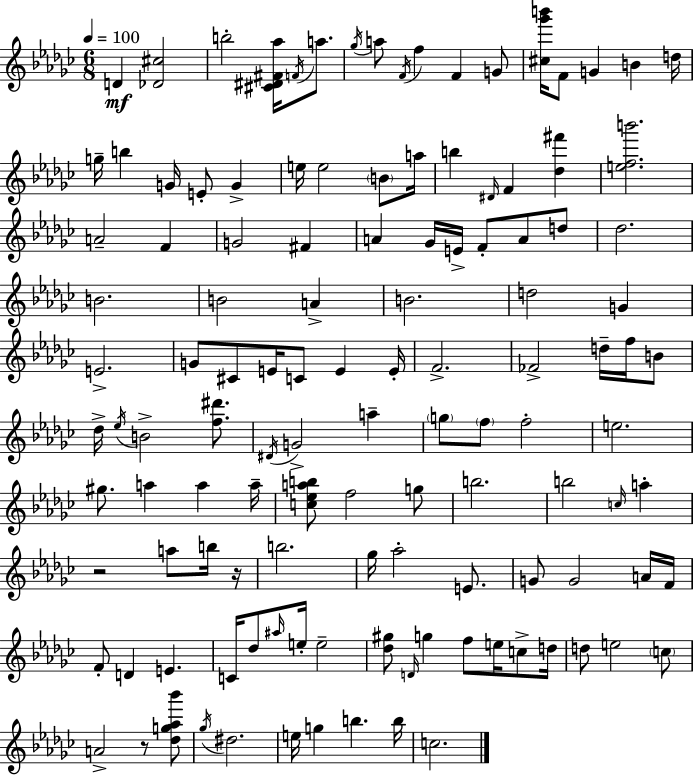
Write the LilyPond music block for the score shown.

{
  \clef treble
  \numericTimeSignature
  \time 6/8
  \key ees \minor
  \tempo 4 = 100
  d'4\mf <des' cis''>2 | b''2-. <cis' dis' fis' aes''>16 \acciaccatura { f'16 } a''8. | \acciaccatura { ges''16 } a''8 \acciaccatura { f'16 } f''4 f'4 g'8 | <cis'' ges''' b'''>16 f'8 g'4 b'4 d''16 | \break g''16-- b''4 g'16 e'8-. g'4-> | e''16 e''2 \parenthesize b'8 a''16 | b''4 \grace { dis'16 } f'4 <des'' fis'''>4 | <e'' f'' b'''>2. | \break a'2-- f'4 | g'2 fis'4 | a'4 ges'16 e'16-> f'8-. a'8 d''8 | des''2. | \break b'2. | b'2 a'4-> | b'2. | d''2 g'4 | \break e'2.-> | g'8 cis'8 e'16 c'8 e'4 e'16-. | f'2.-> | fes'2-> d''16-- f''16 b'8 | \break des''16-> \acciaccatura { ees''16 } b'2-> <f'' dis'''>8. | \acciaccatura { dis'16 } g'2-> a''4-- | \parenthesize g''8 \parenthesize f''8 f''2-. | e''2. | \break gis''8. a''4 a''4 a''16-- | <c'' ees'' a'' b''>8 f''2 g''8 | b''2. | b''2 \grace { c''16 } a''4-. | \break r2 a''8 b''16 r16 | b''2. | ges''16 aes''2-. e'8. | g'8 g'2 a'16 f'16 | \break f'8-. d'4 e'4. | c'16 des''8 \grace { ais''16 } e''16-. e''2-- | <des'' gis''>8 \grace { d'16 } g''4 f''8 e''16 c''8-> d''16 | d''8 e''2 \parenthesize c''8 | \break a'2-> r8 <des'' g'' aes'' bes'''>8 | \acciaccatura { ges''16 } dis''2. | e''16 g''4 b''4. b''16 | c''2. | \break \bar "|."
}